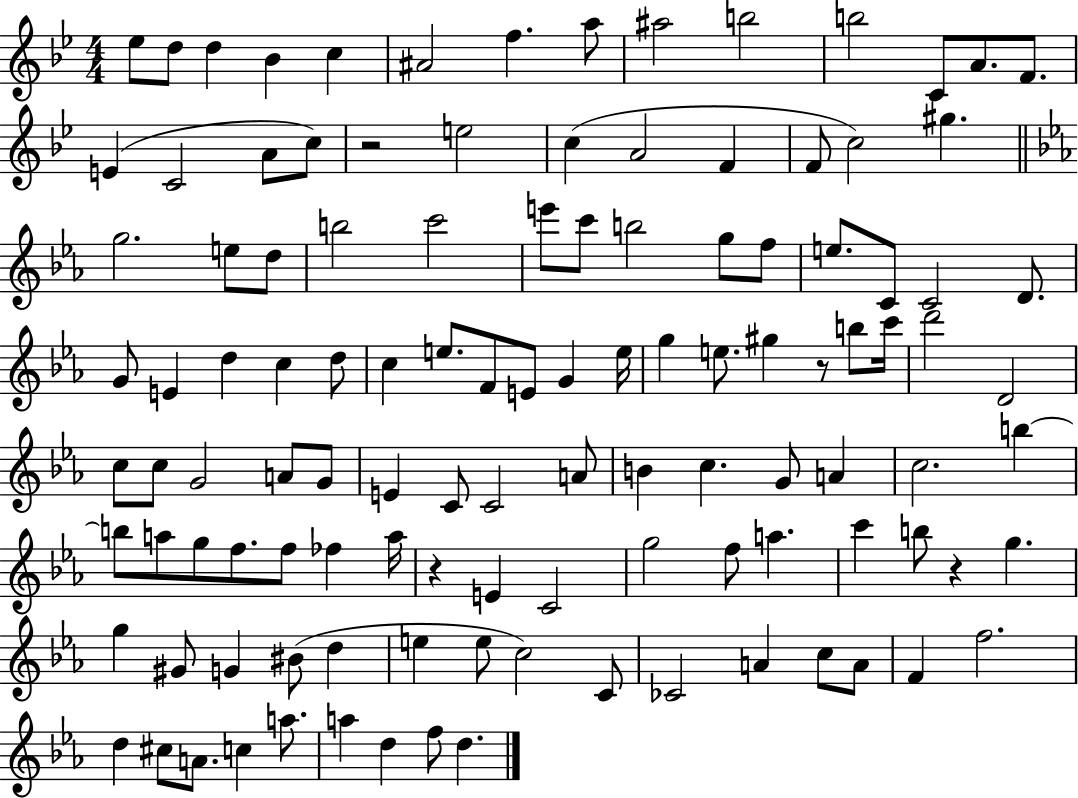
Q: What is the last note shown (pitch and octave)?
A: D5